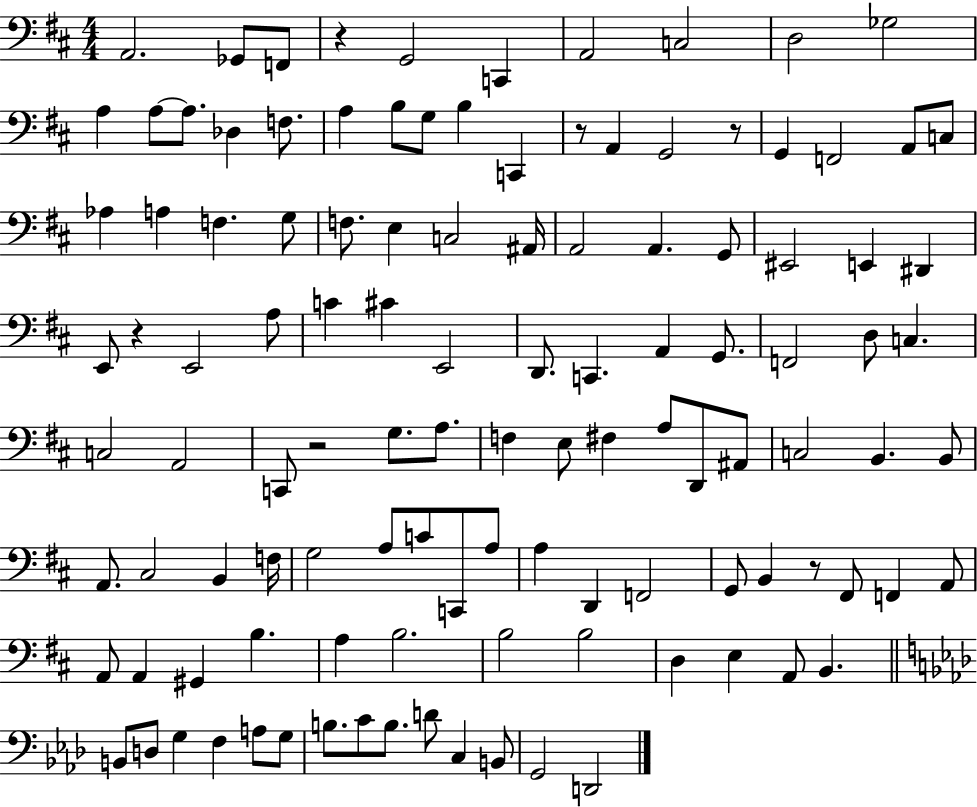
A2/h. Gb2/e F2/e R/q G2/h C2/q A2/h C3/h D3/h Gb3/h A3/q A3/e A3/e. Db3/q F3/e. A3/q B3/e G3/e B3/q C2/q R/e A2/q G2/h R/e G2/q F2/h A2/e C3/e Ab3/q A3/q F3/q. G3/e F3/e. E3/q C3/h A#2/s A2/h A2/q. G2/e E#2/h E2/q D#2/q E2/e R/q E2/h A3/e C4/q C#4/q E2/h D2/e. C2/q. A2/q G2/e. F2/h D3/e C3/q. C3/h A2/h C2/e R/h G3/e. A3/e. F3/q E3/e F#3/q A3/e D2/e A#2/e C3/h B2/q. B2/e A2/e. C#3/h B2/q F3/s G3/h A3/e C4/e C2/e A3/e A3/q D2/q F2/h G2/e B2/q R/e F#2/e F2/q A2/e A2/e A2/q G#2/q B3/q. A3/q B3/h. B3/h B3/h D3/q E3/q A2/e B2/q. B2/e D3/e G3/q F3/q A3/e G3/e B3/e. C4/e B3/e. D4/e C3/q B2/e G2/h D2/h